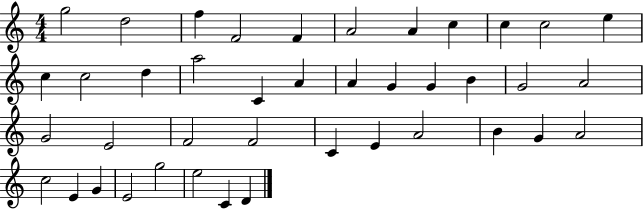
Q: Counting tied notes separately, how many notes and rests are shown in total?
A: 41